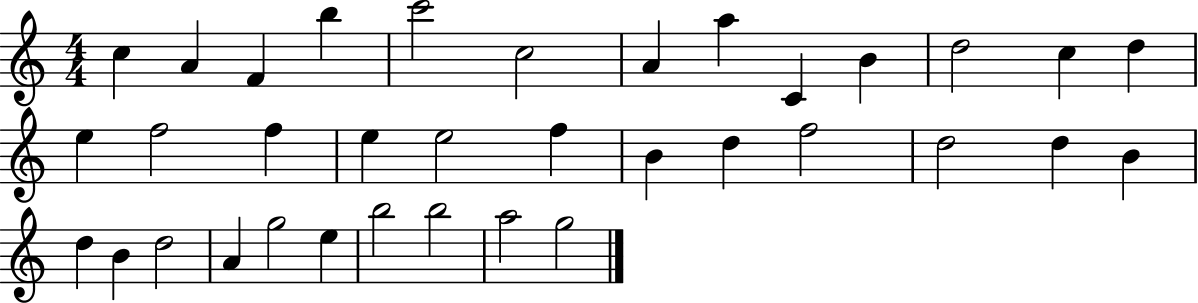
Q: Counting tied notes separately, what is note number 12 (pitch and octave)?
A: C5